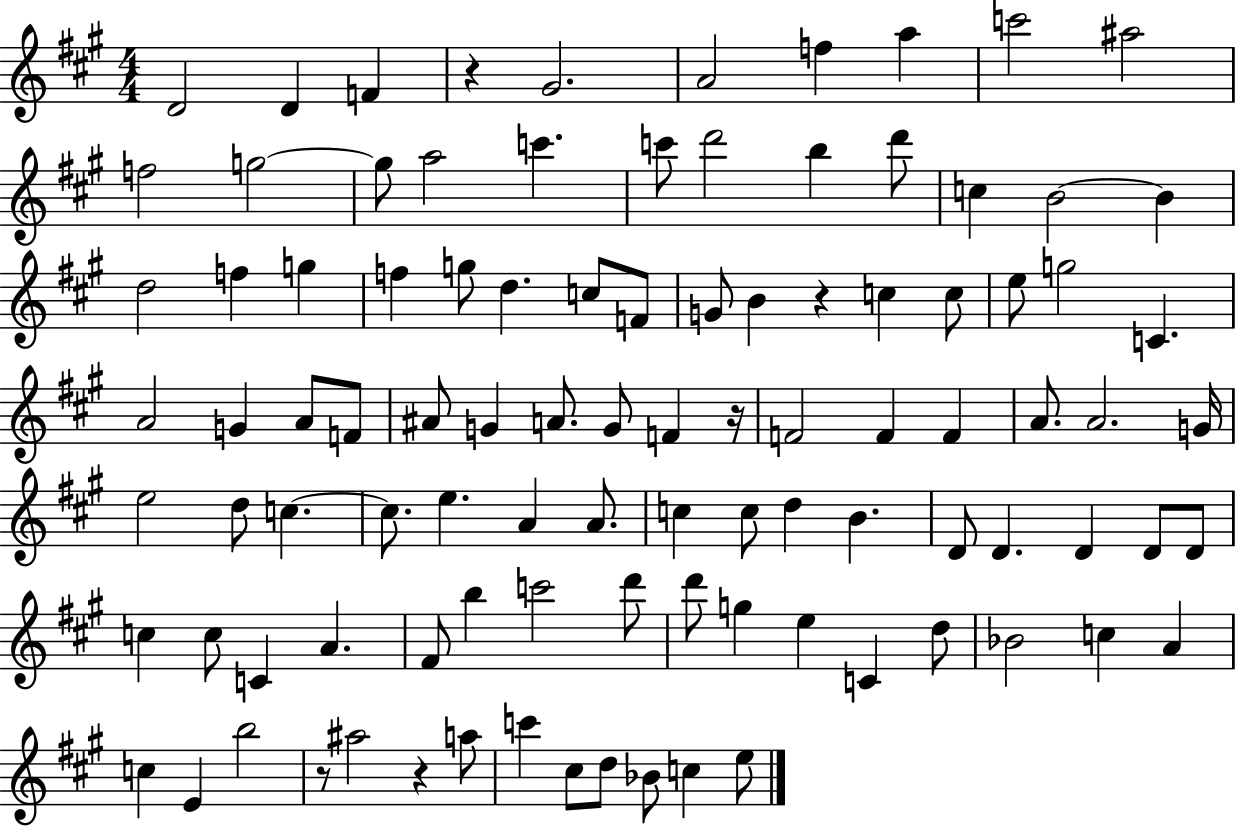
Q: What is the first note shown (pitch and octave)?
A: D4